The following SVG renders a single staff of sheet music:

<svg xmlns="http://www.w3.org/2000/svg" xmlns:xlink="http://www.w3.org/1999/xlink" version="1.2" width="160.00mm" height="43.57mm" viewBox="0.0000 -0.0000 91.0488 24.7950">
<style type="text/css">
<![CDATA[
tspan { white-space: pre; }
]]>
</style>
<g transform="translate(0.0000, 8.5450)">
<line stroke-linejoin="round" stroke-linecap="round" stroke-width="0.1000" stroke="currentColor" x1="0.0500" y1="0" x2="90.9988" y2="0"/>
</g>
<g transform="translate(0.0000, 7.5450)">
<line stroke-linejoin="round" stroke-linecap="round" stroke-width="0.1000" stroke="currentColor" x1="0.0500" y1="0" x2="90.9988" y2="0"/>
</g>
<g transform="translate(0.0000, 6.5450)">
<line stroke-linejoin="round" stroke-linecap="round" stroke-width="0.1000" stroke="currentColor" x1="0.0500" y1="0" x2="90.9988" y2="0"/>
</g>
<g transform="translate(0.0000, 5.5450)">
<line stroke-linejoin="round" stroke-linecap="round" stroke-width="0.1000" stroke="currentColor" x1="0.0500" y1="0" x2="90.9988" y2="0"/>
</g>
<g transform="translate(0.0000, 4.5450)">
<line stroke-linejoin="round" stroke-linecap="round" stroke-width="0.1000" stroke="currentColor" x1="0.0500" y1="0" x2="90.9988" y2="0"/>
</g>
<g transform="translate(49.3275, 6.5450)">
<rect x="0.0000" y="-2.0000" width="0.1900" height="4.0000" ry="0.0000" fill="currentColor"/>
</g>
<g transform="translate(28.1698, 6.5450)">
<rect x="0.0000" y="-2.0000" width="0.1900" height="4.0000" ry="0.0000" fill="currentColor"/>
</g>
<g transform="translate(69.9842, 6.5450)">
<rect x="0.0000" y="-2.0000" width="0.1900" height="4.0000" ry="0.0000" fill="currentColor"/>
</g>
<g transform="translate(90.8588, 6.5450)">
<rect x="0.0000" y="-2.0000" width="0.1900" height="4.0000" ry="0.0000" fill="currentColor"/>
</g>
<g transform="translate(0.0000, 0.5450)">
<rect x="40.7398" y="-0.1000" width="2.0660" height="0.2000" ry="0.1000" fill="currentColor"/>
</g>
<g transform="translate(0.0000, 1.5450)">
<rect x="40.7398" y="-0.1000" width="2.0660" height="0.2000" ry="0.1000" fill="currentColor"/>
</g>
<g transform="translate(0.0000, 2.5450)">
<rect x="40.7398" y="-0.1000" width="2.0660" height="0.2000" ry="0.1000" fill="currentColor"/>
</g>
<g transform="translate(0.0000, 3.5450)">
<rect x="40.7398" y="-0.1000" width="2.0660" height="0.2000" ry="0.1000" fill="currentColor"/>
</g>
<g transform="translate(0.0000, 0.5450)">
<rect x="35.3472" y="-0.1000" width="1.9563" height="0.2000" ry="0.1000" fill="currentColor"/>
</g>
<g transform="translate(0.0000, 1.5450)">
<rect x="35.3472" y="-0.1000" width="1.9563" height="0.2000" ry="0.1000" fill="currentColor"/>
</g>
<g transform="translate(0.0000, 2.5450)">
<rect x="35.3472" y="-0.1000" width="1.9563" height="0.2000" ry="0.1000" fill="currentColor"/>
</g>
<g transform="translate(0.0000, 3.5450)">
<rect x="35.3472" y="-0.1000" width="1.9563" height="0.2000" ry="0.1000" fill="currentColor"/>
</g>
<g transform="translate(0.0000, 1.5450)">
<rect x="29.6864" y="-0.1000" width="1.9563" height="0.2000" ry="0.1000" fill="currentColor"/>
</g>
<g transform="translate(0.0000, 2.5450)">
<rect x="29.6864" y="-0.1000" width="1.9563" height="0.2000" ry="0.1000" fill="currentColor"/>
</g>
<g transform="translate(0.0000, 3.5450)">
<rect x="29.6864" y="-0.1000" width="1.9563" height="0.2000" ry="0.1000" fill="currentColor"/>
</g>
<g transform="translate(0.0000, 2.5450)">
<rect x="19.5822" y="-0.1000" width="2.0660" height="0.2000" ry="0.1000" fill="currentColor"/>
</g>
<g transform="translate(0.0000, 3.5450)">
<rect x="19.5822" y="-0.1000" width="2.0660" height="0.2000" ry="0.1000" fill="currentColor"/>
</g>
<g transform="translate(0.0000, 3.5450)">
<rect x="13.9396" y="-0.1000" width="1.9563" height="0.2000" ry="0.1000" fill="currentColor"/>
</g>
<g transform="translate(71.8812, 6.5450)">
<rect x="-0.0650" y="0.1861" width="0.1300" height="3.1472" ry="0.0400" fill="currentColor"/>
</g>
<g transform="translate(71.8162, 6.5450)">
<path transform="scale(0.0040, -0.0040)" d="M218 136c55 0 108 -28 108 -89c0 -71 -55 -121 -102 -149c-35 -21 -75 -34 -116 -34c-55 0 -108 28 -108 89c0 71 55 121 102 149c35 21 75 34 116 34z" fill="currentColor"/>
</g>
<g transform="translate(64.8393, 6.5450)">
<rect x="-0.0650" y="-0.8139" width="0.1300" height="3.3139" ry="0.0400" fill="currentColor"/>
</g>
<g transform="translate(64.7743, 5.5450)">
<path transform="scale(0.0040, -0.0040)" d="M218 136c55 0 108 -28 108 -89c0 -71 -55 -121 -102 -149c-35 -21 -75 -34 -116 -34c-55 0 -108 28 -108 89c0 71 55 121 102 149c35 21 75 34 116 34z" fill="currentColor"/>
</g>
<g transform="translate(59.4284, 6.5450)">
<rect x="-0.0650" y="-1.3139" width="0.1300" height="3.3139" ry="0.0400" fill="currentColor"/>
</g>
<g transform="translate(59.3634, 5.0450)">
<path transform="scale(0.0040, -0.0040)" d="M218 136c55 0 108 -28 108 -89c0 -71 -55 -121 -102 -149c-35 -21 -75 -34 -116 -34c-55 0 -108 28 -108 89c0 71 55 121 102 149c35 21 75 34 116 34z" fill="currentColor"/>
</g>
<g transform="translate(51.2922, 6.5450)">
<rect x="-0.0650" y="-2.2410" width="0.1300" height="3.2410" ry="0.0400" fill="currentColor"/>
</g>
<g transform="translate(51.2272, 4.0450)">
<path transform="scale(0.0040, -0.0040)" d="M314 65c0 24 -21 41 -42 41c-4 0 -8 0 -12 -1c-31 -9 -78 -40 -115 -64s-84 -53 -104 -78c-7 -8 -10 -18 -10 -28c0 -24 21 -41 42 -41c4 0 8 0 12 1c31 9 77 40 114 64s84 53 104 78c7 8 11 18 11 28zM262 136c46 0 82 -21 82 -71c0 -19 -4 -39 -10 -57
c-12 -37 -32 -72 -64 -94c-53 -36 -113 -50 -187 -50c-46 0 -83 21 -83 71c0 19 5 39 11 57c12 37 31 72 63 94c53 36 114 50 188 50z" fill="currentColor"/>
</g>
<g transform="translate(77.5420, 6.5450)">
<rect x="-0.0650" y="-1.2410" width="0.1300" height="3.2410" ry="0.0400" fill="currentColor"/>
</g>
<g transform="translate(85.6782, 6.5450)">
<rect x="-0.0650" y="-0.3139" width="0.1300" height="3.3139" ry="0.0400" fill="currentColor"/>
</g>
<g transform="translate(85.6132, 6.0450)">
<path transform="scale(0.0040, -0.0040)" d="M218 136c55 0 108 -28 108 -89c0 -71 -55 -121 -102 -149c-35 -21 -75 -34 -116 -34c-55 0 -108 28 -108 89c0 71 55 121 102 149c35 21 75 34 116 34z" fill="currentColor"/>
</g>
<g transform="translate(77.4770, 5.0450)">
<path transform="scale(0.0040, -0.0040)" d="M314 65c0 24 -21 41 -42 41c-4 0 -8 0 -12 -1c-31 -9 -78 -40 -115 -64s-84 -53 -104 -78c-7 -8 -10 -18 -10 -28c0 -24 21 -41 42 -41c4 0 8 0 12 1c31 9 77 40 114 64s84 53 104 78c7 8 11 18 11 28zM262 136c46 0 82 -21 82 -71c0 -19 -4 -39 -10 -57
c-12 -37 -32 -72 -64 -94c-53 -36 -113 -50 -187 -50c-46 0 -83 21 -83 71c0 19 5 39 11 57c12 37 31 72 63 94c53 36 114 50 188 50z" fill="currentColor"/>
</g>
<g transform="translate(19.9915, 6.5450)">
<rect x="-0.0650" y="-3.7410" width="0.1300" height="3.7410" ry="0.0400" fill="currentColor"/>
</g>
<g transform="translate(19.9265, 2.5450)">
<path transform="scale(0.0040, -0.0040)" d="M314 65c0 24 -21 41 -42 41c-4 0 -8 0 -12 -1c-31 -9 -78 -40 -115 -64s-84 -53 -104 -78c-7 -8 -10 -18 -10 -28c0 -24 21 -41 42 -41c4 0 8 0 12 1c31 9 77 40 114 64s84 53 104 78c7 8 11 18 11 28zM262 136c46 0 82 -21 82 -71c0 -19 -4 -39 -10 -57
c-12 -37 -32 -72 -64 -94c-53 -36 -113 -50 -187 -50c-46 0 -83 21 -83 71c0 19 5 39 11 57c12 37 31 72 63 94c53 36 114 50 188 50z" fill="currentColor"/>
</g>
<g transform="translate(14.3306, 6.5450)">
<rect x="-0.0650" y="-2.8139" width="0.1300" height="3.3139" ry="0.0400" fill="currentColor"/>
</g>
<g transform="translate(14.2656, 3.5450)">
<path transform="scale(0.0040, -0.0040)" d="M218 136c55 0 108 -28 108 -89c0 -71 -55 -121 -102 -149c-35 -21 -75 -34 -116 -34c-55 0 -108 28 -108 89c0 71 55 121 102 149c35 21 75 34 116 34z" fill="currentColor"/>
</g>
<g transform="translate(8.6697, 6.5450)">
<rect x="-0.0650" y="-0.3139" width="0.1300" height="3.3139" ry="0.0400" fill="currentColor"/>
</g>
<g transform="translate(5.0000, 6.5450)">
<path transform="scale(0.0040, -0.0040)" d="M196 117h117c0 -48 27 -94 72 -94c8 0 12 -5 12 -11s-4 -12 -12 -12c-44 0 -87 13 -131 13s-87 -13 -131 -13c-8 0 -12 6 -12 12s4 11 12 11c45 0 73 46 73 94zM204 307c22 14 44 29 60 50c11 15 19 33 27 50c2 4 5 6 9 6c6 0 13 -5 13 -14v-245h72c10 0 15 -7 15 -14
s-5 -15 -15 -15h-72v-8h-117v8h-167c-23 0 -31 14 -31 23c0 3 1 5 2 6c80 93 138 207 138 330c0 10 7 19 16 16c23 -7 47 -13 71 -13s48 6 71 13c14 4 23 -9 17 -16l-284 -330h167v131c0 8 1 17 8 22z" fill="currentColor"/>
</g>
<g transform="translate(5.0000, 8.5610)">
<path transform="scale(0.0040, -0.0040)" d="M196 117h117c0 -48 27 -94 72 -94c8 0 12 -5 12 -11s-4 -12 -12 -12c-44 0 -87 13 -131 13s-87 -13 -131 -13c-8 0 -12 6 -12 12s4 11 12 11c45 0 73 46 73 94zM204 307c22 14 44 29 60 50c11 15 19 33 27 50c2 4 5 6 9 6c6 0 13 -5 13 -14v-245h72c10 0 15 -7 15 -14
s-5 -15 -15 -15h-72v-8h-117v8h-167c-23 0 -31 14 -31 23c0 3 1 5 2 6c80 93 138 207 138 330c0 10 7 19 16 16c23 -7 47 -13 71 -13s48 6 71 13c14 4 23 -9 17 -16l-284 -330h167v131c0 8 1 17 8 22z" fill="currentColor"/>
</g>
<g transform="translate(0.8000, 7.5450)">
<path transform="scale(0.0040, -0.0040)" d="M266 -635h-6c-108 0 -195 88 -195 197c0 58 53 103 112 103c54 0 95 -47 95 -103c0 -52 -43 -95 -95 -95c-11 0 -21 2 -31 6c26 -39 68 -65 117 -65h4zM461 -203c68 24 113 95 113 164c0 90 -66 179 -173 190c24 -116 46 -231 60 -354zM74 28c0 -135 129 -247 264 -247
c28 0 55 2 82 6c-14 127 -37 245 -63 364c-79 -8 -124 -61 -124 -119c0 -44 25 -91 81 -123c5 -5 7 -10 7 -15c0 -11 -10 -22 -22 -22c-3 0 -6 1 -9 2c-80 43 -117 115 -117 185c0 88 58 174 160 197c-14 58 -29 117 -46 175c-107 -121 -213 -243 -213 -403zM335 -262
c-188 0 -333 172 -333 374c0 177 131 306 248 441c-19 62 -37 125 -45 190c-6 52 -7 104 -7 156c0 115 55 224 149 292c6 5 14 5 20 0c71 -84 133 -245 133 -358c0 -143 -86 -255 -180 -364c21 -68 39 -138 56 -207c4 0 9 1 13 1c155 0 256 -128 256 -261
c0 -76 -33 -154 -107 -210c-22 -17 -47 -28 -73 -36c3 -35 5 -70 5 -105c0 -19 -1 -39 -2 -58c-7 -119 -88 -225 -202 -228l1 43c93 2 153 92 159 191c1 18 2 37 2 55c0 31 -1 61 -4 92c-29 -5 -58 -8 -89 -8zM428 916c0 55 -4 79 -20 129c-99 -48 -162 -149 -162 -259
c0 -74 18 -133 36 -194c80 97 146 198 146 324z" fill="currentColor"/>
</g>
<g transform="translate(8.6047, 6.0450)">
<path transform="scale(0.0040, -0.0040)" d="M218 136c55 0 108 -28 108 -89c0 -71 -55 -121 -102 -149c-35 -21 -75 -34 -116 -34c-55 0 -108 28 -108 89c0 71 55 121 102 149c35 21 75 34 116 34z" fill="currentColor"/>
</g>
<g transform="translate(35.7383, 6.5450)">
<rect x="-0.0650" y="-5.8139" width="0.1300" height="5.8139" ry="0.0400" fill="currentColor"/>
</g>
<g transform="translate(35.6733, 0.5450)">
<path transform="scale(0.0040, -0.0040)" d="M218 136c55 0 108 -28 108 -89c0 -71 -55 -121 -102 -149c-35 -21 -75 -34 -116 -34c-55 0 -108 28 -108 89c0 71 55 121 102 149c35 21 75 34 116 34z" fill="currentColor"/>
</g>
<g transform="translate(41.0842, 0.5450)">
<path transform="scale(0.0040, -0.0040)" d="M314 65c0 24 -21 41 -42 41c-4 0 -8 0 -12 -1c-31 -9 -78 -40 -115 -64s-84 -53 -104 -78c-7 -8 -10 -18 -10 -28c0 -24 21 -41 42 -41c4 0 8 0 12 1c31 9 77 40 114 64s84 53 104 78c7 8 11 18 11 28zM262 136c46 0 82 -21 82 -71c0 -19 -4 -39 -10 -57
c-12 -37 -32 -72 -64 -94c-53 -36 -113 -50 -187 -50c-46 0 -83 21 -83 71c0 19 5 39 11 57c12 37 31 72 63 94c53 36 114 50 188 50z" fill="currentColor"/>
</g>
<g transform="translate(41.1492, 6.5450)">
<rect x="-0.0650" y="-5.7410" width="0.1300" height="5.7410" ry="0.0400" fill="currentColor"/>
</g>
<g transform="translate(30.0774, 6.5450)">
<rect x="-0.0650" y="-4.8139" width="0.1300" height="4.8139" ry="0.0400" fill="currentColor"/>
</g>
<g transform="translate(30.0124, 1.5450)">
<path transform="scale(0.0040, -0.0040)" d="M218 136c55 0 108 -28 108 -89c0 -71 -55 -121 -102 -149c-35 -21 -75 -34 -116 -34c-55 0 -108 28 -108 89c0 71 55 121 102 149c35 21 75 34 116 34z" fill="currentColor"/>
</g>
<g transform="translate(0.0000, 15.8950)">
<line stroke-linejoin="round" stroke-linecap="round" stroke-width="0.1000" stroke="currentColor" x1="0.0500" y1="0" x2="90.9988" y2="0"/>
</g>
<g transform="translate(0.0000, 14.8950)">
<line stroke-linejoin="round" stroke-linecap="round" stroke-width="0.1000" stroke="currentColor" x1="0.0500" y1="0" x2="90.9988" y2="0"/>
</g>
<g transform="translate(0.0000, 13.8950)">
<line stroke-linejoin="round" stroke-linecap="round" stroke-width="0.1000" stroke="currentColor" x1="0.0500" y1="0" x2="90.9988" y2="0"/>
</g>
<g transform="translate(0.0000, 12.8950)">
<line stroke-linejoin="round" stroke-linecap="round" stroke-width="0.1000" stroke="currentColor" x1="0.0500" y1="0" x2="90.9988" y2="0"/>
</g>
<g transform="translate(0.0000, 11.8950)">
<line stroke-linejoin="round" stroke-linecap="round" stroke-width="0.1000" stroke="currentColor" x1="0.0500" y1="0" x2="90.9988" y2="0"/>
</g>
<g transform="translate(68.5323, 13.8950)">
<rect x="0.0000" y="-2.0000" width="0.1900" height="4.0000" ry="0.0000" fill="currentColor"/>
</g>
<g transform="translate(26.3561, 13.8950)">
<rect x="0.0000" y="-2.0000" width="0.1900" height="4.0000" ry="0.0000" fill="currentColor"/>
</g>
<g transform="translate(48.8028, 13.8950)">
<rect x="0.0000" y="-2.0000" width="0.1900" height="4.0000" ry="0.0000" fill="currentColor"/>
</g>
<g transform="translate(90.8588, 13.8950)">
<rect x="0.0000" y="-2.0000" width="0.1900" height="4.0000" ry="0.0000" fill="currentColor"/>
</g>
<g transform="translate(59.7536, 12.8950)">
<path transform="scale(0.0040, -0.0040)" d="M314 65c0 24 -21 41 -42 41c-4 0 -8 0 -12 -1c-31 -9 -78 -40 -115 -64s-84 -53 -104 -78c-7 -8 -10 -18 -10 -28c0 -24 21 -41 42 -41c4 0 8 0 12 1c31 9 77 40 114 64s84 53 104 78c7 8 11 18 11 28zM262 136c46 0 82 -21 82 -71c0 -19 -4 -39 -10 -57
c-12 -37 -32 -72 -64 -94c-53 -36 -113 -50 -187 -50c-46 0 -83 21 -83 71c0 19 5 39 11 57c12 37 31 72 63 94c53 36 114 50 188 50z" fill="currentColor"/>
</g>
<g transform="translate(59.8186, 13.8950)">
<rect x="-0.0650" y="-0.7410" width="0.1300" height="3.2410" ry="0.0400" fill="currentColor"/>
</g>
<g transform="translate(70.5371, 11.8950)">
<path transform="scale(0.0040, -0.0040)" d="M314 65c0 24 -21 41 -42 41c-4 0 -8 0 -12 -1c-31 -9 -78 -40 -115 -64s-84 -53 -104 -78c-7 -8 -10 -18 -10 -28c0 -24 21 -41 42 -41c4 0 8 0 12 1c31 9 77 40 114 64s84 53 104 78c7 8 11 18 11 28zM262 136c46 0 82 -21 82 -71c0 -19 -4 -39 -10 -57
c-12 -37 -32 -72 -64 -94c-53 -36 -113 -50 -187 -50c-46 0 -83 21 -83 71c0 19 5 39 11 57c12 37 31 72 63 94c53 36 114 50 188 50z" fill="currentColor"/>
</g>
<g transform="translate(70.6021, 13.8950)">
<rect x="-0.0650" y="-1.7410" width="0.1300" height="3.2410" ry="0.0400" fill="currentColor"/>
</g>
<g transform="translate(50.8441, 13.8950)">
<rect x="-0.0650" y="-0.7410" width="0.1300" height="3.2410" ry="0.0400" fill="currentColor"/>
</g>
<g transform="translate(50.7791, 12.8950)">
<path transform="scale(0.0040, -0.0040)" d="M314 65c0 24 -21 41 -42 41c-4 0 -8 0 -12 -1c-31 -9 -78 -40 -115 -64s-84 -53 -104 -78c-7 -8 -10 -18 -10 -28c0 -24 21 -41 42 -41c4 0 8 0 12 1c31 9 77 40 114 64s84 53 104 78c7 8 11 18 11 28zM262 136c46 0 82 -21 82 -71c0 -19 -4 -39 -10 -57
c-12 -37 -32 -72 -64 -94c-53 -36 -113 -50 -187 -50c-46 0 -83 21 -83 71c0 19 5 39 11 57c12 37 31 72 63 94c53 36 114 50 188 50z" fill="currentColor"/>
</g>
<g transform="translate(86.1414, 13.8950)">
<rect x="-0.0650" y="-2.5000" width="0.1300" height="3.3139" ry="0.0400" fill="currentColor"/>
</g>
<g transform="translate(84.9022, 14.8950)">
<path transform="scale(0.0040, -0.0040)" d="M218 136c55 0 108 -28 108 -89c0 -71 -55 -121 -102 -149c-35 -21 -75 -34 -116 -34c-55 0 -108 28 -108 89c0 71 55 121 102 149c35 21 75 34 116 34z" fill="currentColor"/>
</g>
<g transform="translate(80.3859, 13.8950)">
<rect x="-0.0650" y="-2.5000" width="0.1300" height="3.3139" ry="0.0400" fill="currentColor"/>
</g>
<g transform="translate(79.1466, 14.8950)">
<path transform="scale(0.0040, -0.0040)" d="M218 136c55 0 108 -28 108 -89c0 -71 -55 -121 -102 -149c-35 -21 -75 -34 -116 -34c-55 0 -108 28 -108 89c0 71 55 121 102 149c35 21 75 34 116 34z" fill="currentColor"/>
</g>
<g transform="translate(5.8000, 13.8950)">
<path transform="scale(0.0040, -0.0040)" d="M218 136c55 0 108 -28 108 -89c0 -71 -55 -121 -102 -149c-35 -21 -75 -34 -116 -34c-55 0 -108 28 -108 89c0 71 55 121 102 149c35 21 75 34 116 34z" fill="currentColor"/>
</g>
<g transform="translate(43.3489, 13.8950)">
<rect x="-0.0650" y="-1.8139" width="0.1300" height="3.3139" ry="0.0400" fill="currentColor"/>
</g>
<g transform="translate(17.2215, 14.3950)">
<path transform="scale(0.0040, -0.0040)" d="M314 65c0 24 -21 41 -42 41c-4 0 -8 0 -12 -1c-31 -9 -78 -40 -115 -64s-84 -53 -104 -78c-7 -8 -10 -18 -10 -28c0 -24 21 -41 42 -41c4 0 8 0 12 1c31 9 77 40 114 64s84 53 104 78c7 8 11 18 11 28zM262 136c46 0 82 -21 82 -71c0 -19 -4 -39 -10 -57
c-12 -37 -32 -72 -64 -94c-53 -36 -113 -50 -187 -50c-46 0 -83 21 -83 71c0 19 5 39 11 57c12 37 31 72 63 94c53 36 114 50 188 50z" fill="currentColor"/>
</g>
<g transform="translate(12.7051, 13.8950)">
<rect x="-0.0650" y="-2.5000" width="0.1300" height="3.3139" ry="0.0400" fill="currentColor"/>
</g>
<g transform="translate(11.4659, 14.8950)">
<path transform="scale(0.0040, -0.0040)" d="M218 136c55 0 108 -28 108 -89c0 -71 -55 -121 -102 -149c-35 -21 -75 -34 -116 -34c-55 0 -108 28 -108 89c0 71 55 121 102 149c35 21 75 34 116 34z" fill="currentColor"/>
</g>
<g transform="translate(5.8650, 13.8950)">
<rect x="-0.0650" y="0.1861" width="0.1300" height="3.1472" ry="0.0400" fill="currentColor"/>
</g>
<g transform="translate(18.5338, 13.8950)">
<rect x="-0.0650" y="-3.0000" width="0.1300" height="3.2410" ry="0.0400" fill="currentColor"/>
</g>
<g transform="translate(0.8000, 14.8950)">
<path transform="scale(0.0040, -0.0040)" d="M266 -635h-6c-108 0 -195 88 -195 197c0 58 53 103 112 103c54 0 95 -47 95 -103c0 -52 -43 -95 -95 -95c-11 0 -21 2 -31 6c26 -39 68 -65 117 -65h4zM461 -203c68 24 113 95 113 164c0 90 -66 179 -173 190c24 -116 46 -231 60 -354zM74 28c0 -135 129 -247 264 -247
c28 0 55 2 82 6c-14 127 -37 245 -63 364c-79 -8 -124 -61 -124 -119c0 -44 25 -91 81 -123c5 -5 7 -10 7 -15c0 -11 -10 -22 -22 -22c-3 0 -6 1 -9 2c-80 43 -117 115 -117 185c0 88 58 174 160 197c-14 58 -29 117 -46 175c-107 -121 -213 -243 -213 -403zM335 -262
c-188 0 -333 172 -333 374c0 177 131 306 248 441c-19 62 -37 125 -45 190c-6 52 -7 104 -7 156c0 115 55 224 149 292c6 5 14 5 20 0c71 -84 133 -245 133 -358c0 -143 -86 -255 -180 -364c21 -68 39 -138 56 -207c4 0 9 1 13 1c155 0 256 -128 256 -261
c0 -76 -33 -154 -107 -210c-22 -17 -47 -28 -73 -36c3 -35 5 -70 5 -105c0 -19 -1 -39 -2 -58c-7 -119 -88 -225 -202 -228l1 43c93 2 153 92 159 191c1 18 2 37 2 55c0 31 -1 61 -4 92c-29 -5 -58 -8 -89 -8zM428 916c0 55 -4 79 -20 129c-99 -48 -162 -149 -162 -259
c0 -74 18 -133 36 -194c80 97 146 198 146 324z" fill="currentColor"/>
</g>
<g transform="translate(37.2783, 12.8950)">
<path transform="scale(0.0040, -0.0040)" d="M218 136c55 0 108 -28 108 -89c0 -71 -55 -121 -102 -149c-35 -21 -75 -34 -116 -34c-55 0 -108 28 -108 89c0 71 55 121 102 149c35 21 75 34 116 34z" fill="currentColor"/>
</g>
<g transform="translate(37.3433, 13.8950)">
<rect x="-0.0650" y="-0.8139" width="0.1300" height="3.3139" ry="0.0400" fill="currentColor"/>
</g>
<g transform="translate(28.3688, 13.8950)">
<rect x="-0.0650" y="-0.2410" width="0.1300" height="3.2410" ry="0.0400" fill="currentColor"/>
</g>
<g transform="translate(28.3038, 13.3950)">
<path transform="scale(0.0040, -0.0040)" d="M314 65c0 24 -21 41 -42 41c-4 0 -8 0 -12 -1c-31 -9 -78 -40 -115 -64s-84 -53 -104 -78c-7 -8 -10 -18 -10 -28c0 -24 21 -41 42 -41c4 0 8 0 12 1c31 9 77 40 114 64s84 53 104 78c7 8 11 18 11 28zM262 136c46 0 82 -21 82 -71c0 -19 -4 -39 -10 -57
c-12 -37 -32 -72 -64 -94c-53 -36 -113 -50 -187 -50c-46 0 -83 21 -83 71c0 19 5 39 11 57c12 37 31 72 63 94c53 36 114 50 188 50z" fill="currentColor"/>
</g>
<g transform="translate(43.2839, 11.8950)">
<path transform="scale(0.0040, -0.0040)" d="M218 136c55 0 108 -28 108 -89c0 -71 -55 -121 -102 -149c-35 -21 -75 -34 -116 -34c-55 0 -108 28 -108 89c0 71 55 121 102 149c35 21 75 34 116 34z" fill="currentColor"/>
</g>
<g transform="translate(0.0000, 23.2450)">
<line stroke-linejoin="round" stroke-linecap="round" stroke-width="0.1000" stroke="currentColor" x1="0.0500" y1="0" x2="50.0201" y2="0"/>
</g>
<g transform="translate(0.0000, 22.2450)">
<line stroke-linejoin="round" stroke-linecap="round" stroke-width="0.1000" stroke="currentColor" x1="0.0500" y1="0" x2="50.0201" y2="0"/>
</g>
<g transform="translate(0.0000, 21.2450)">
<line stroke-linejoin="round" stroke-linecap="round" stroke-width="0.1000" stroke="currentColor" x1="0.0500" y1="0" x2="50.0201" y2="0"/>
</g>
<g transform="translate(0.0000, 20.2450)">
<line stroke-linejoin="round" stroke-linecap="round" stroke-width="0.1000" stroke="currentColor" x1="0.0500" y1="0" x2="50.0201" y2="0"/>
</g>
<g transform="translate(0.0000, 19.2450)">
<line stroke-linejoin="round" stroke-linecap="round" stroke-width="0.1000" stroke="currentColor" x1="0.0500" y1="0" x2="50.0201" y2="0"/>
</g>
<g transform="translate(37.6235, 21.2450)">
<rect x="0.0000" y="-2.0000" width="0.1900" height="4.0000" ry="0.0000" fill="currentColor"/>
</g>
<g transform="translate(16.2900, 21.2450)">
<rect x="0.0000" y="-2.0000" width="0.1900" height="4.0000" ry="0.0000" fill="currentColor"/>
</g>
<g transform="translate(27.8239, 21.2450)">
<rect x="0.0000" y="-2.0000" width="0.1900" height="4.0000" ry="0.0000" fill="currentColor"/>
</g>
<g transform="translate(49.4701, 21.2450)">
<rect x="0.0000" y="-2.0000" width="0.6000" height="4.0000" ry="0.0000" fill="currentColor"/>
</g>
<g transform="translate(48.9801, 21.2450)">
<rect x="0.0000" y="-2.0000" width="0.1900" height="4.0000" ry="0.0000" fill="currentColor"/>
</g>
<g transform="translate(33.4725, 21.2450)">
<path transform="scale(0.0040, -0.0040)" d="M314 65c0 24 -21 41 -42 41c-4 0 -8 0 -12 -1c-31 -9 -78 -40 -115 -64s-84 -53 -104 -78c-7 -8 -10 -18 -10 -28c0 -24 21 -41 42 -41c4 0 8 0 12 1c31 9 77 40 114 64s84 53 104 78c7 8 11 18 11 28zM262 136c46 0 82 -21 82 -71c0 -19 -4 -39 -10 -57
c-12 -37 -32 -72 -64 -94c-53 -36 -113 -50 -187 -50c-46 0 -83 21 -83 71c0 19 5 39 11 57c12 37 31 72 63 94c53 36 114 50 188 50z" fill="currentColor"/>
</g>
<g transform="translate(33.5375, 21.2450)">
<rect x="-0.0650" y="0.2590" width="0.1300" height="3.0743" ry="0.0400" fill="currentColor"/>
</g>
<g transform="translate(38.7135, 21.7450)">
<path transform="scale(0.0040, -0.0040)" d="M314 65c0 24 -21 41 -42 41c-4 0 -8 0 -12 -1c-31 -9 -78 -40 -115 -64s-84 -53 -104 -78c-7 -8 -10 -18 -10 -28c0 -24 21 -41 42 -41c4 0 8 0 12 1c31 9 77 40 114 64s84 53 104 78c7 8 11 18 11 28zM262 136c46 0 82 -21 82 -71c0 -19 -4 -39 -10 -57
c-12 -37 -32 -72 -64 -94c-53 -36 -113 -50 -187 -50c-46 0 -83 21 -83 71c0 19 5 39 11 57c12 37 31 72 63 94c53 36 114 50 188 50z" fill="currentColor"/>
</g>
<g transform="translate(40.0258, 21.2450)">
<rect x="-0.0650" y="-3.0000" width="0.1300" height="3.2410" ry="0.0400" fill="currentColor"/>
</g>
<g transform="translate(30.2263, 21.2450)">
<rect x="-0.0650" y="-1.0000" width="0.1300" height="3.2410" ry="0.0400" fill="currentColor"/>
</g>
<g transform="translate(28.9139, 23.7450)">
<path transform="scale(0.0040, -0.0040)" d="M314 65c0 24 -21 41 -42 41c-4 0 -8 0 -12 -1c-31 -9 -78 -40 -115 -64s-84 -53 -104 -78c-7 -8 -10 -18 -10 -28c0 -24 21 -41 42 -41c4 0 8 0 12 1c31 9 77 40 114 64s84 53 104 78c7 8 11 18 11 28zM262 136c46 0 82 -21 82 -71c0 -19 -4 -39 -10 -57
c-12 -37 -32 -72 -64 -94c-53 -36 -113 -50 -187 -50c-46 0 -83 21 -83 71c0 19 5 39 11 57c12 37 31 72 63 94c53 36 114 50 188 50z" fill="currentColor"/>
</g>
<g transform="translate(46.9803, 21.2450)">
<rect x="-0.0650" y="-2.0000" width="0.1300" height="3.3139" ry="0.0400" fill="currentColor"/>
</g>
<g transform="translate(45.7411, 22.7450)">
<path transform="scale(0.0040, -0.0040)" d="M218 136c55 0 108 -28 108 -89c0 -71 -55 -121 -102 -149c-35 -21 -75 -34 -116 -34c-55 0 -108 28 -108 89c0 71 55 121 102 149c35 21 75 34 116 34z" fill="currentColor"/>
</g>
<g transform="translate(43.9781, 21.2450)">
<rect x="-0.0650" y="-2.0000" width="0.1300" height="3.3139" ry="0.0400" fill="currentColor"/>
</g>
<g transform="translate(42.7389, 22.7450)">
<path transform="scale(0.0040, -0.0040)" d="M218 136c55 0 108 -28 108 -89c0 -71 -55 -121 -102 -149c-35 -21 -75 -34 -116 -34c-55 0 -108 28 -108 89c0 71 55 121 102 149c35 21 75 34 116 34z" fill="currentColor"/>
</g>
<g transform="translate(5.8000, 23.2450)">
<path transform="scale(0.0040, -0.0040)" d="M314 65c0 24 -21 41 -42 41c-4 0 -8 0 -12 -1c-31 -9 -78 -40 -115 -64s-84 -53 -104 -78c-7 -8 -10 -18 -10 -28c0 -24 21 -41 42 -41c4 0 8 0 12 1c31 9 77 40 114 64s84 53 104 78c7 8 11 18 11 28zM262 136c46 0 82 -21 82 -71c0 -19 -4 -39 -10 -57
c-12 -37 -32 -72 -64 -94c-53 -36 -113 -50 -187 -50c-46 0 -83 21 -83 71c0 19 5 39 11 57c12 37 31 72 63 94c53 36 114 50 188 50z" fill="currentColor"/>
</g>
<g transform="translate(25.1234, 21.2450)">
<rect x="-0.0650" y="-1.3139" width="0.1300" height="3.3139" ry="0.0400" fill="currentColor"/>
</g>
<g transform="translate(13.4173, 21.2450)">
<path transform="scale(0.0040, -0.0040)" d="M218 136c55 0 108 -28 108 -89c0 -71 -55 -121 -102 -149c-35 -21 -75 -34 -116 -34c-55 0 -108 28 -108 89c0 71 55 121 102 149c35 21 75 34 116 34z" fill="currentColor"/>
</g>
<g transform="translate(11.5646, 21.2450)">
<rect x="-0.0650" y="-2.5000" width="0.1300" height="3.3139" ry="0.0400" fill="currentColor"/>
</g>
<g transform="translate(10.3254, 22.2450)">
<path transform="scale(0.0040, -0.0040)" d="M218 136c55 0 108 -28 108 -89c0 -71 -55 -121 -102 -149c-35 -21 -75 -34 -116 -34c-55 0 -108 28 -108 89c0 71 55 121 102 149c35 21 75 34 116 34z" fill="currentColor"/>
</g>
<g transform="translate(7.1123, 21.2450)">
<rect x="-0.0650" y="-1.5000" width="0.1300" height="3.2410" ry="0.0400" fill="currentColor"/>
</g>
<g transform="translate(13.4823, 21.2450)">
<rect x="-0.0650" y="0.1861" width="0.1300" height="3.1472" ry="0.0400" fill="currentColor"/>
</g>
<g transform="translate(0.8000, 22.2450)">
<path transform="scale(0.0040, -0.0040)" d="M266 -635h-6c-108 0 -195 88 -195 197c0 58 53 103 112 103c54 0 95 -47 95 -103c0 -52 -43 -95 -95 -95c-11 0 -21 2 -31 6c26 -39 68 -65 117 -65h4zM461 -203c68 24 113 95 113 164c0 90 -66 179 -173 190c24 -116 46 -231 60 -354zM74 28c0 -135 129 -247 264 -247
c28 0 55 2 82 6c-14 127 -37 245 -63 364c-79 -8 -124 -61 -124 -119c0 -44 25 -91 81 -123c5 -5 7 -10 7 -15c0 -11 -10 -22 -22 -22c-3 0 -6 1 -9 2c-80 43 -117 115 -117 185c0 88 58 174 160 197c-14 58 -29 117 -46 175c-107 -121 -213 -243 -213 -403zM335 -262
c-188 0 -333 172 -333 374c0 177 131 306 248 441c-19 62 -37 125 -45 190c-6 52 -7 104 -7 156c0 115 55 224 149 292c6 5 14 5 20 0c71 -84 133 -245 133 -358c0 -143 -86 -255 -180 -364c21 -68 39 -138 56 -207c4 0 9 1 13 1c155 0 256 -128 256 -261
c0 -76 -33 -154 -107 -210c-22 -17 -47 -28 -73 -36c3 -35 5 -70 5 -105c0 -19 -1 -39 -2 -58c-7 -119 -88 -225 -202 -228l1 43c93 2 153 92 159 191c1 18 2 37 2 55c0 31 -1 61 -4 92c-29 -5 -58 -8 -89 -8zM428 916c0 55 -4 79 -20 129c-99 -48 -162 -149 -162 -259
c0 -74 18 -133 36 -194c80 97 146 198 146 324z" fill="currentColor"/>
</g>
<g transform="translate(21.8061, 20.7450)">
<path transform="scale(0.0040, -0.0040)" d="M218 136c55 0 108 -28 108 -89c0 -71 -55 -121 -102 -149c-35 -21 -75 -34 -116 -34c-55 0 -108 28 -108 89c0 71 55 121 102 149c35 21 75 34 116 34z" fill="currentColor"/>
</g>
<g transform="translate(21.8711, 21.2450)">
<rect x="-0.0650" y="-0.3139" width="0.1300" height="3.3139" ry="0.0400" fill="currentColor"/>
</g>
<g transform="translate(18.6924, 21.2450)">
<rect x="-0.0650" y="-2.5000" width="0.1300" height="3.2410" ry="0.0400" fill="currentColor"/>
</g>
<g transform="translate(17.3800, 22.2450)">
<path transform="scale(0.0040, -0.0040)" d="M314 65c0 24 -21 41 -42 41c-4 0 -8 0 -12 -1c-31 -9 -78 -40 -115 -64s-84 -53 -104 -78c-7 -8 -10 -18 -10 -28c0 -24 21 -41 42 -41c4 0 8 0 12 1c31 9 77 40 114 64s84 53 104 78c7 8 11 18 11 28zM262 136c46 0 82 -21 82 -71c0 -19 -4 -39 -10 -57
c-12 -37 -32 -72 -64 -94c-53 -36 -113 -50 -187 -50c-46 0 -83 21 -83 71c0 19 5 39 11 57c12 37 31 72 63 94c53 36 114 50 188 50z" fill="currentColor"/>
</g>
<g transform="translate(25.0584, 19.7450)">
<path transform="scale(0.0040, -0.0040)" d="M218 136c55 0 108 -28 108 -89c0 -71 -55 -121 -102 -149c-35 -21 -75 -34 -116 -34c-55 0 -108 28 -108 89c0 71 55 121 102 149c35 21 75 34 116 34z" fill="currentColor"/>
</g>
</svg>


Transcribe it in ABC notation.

X:1
T:
M:4/4
L:1/8
K:C
c2 a2 c'4 | e'2 g'2 g'4 | g4 e2 d2 | B2 e4 c2 |
B2 G2 A4 | c4 d2 f2 | d4 d4 | f4 G2 G2 |
E4 G2 B2 | G4 c2 e2 | D4 B4 | A4 F2 F2 |]